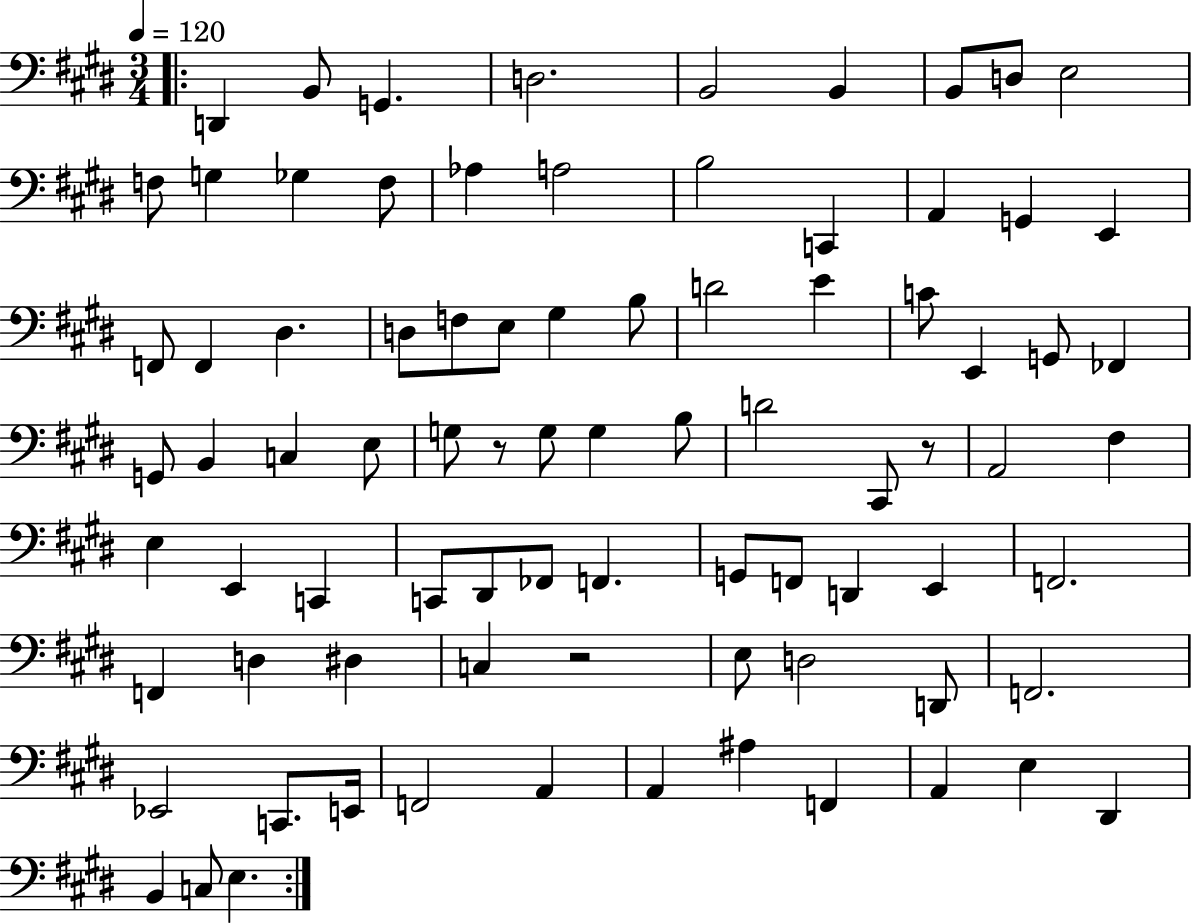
D2/q B2/e G2/q. D3/h. B2/h B2/q B2/e D3/e E3/h F3/e G3/q Gb3/q F3/e Ab3/q A3/h B3/h C2/q A2/q G2/q E2/q F2/e F2/q D#3/q. D3/e F3/e E3/e G#3/q B3/e D4/h E4/q C4/e E2/q G2/e Fb2/q G2/e B2/q C3/q E3/e G3/e R/e G3/e G3/q B3/e D4/h C#2/e R/e A2/h F#3/q E3/q E2/q C2/q C2/e D#2/e Fb2/e F2/q. G2/e F2/e D2/q E2/q F2/h. F2/q D3/q D#3/q C3/q R/h E3/e D3/h D2/e F2/h. Eb2/h C2/e. E2/s F2/h A2/q A2/q A#3/q F2/q A2/q E3/q D#2/q B2/q C3/e E3/q.